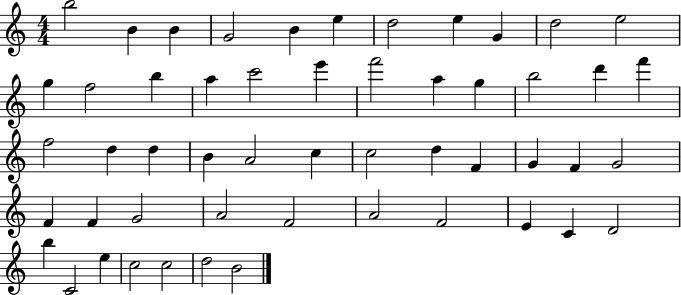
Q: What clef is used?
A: treble